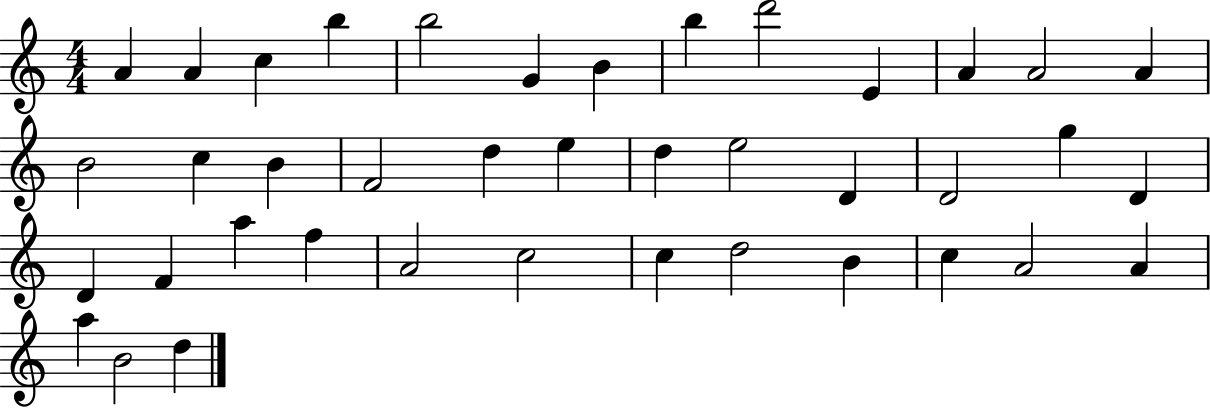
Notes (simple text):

A4/q A4/q C5/q B5/q B5/h G4/q B4/q B5/q D6/h E4/q A4/q A4/h A4/q B4/h C5/q B4/q F4/h D5/q E5/q D5/q E5/h D4/q D4/h G5/q D4/q D4/q F4/q A5/q F5/q A4/h C5/h C5/q D5/h B4/q C5/q A4/h A4/q A5/q B4/h D5/q